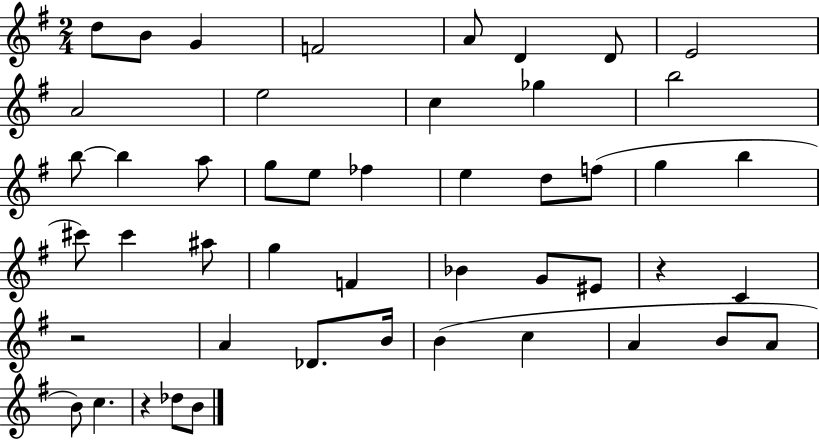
D5/e B4/e G4/q F4/h A4/e D4/q D4/e E4/h A4/h E5/h C5/q Gb5/q B5/h B5/e B5/q A5/e G5/e E5/e Fb5/q E5/q D5/e F5/e G5/q B5/q C#6/e C#6/q A#5/e G5/q F4/q Bb4/q G4/e E#4/e R/q C4/q R/h A4/q Db4/e. B4/s B4/q C5/q A4/q B4/e A4/e B4/e C5/q. R/q Db5/e B4/e